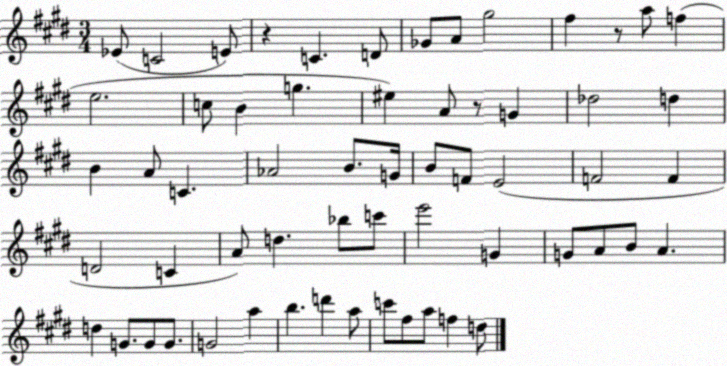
X:1
T:
M:3/4
L:1/8
K:E
(_E =C4 =E) | z2 =C3 =D | _G A ^g4 | f2 z a (=f2 |
e6 | =c B2 =g3 | ^e2) A z =G2 | _d4 =d2 |
B2 A =C3 | _A4 B3/2 =G/2 | B =F (E4 | =F4 =F2 |
=D4 =C2 | A) =d3 _b =c' | e'4 =G2 | =G A B A3 |
=d2 =G3/2 =G =G3/2 | =G4 a2 | b3 =d'2 a | =c' f a =f2 =d |]